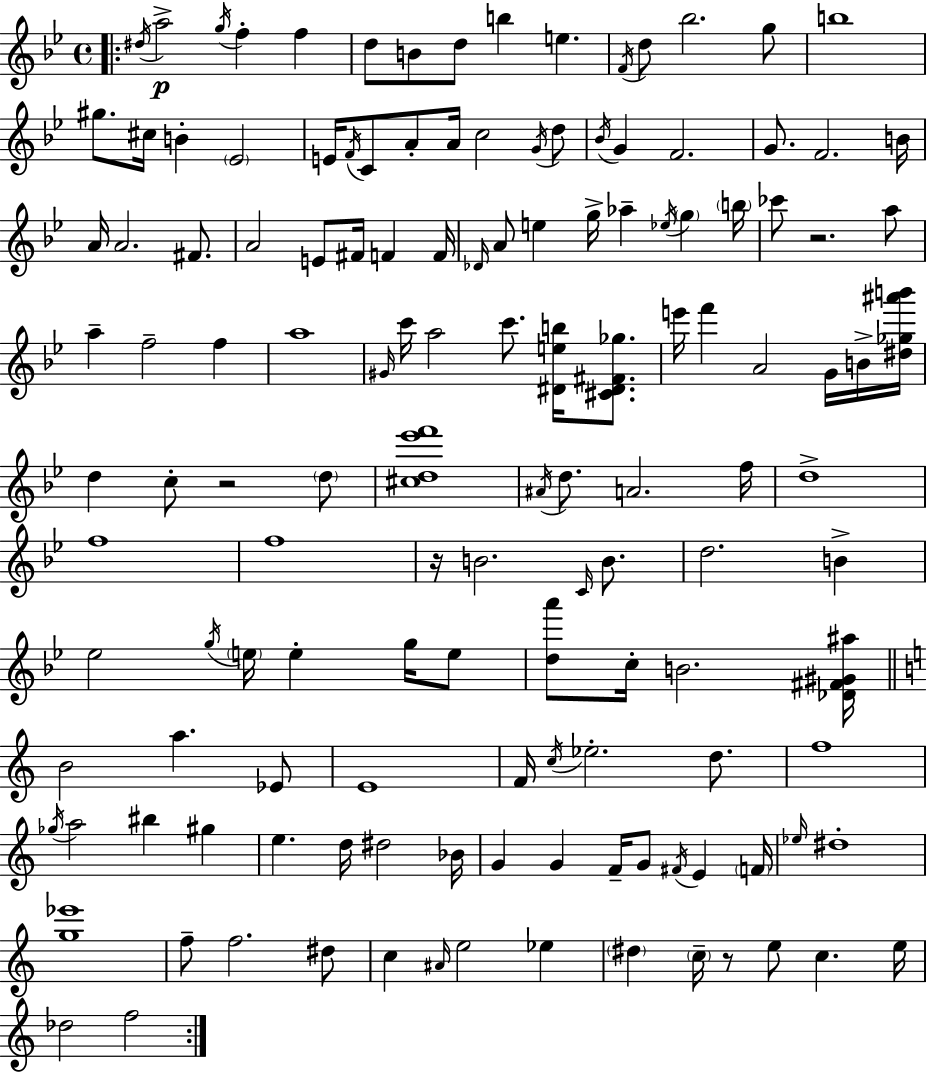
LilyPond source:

{
  \clef treble
  \time 4/4
  \defaultTimeSignature
  \key bes \major
  \repeat volta 2 { \bar ".|:" \acciaccatura { dis''16 }\p a''2-> \acciaccatura { g''16 } f''4-. f''4 | d''8 b'8 d''8 b''4 e''4. | \acciaccatura { f'16 } d''8 bes''2. g''8 | b''1 | \break gis''8. cis''16 b'4-. \parenthesize ees'2 | e'16 \acciaccatura { f'16 } c'8 a'8-. a'16 c''2 \acciaccatura { g'16 } d''8 | \acciaccatura { bes'16 } g'4 f'2. | g'8. f'2. b'16 | \break a'16 a'2. fis'8. | a'2 e'8 fis'16 f'4 f'16 | \grace { des'16 } a'8 e''4 g''16-> aes''4-- \acciaccatura { ees''16 } \parenthesize g''4 \parenthesize b''16 | ces'''8 r2. a''8 | \break a''4-- f''2-- f''4 | a''1 | \grace { gis'16 } c'''16 a''2 c'''8. <dis' e'' b''>16 <cis' dis' fis' ges''>8. | e'''16 f'''4 a'2 g'16 b'16-> <dis'' ges'' ais''' b'''>16 | \break d''4 c''8-. r2 \parenthesize d''8 | <cis'' d'' ees''' f'''>1 | \acciaccatura { ais'16 } d''8. a'2. f''16 | d''1-> | \break f''1 | f''1 | r16 b'2. \grace { c'16 } b'8. | d''2. b'4-> | \break ees''2 \acciaccatura { g''16 } \parenthesize e''16 e''4-. g''16 e''8 | <d'' a'''>8 c''16-. b'2. <des' fis' gis' ais''>16 | \bar "||" \break \key c \major b'2 a''4. ees'8 | e'1 | f'16 \acciaccatura { c''16 } ees''2.-. d''8. | f''1 | \break \acciaccatura { ges''16 } a''2 bis''4 gis''4 | e''4. d''16 dis''2 bes'16 | g'4 g'4 f'16-- g'8 \acciaccatura { fis'16 } e'4 \parenthesize f'16 | \grace { ees''16 } dis''1-. | \break <g'' ees'''>1 | f''8-- f''2. dis''8 | c''4 \grace { ais'16 } e''2 ees''4 | \parenthesize dis''4 \parenthesize c''16-- r8 e''8 c''4. e''16 | \break des''2 f''2 | }
}